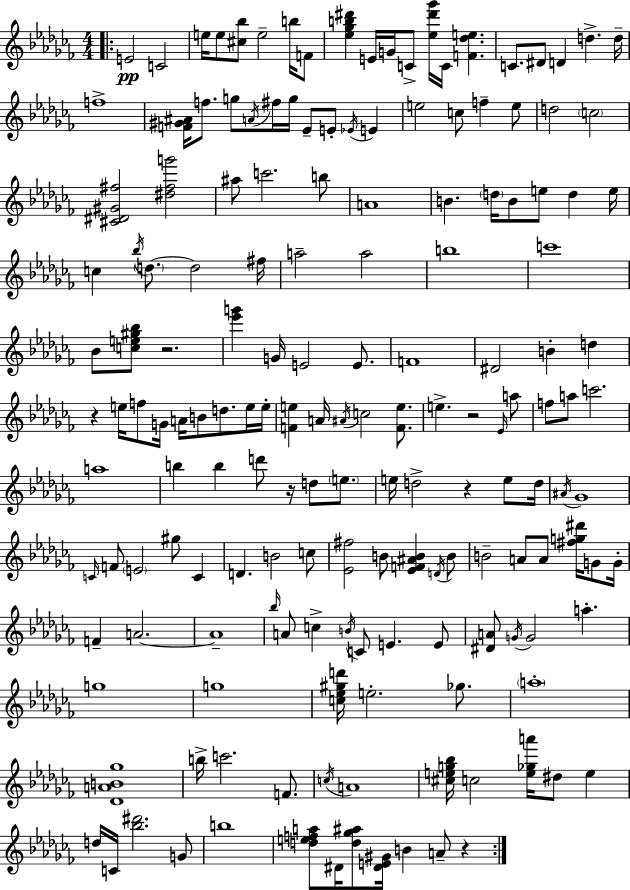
E4/h C4/h E5/s E5/e [C#5,Bb5]/e E5/h B5/s F4/e [Eb5,Gb5,B5,D#6]/q E4/s G4/s C4/e [Eb5,D#6,Gb6]/s C4/s [F4,Db5,E5]/q. C4/e. D#4/e D4/q D5/q. D5/s F5/w [F4,G#4,A#4]/s F5/e. G5/e {A4/s} F#5/s G5/s Eb4/e E4/e {Eb4/s} E4/q E5/h C5/e F5/q E5/e D5/h C5/h [C#4,D#4,G#4,F#5]/h [D#5,F#5,G6]/h A#5/e C6/h. B5/e A4/w B4/q. D5/s B4/e E5/e D5/q E5/s C5/q {Bb5/s} D5/e. D5/h F#5/s A5/h A5/h B5/w C6/w Bb4/e [C5,E5,G#5,Bb5]/e R/h. [Eb6,G6]/q G4/s E4/h E4/e. F4/w D#4/h B4/q D5/q R/q E5/s F5/e G4/s A4/s B4/e D5/e. E5/s E5/s [F4,E5]/q A4/s {A#4/s} C5/h [F4,E5]/e. E5/q. R/h {Eb4/s} A5/e F5/e A5/e C6/h. A5/w B5/q B5/q D6/e R/s D5/e E5/e. E5/s D5/h R/q E5/e D5/s {A#4/s} Gb4/w {C4/s} F4/e E4/h G#5/e C4/q D4/q. B4/h C5/e [Eb4,F#5]/h B4/e [Eb4,F4,A#4,B4]/q {D4/s} B4/e B4/h A4/e A4/e [F#5,G5,D#6]/s G4/e G4/s F4/q A4/h. A4/w {Bb5/s} A4/e C5/q {B4/s} C4/e E4/q. E4/e [D#4,A4]/e {G4/s} G4/h A5/q. G5/w G5/w [C5,Eb5,G#5,D6]/s E5/h. Gb5/e. A5/w [Db4,A4,B4,Gb5]/w B5/s C6/h. F4/e. {C5/s} A4/w [C#5,E5,G5,Bb5]/s C5/h [E5,Gb5,A6]/s D#5/e E5/q D5/s C4/s [Bb5,D#6]/h. G4/e B5/w [D5,E5,F5,A5]/e D#4/s [D5,Gb5,A#5]/e [D#4,E4,G#4]/s B4/q A4/e R/q